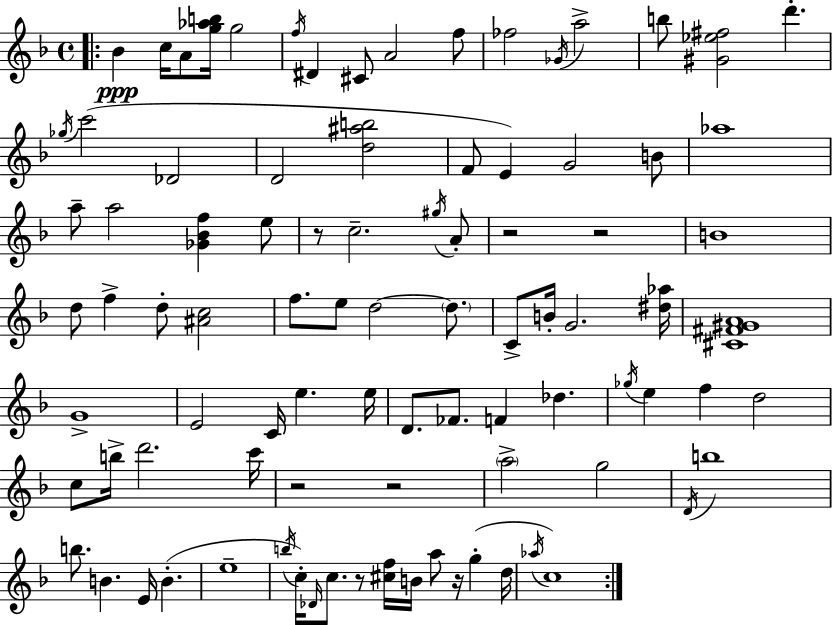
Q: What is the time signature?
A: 4/4